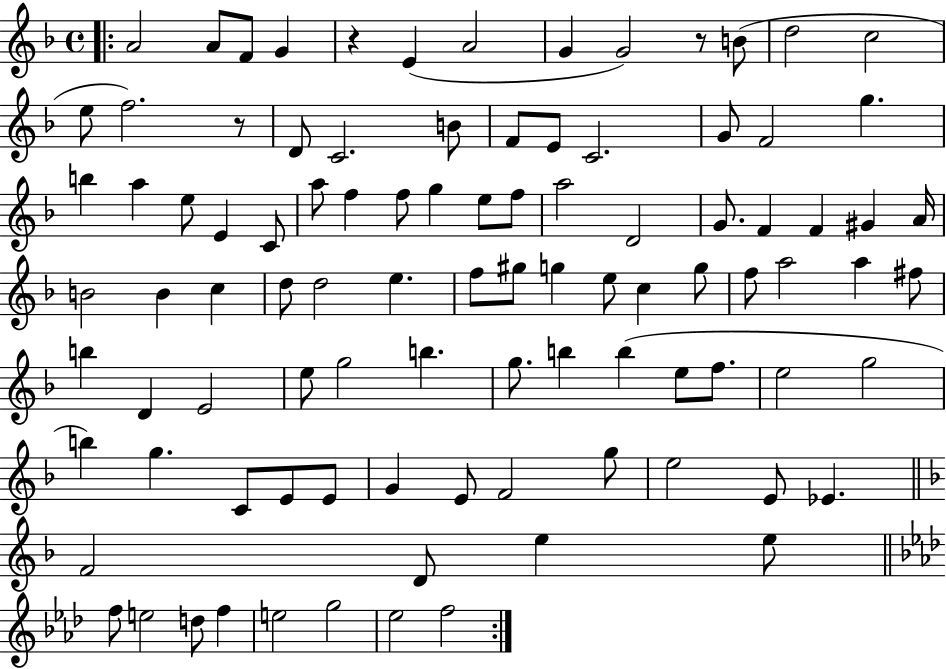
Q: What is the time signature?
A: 4/4